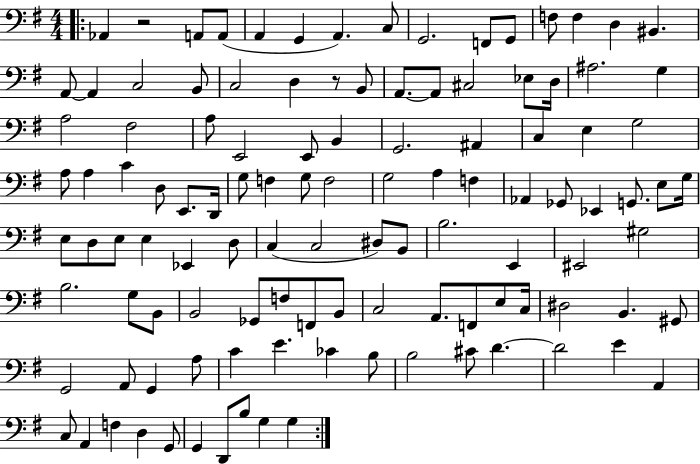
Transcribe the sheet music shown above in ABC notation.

X:1
T:
M:4/4
L:1/8
K:G clef=bass
|: _A,,2 z4 =A,, (=A,, | A,,2 G,,2 A,,3) C, | G,,6 =F,, G,, | =F, =F,2 D,2 ^B,,3 |
A,,- A,,2 C,4 B,, | C,4 D,2 z B,, | A,,3/2- A,, ^C,4 _E, D,/2 | ^A,6 G,2 |
A,4 F,4 | A, E,,4 E,, B,,2 | G,,6 ^A,,2 | C,2 E,2 G,4 |
A, A,2 C2 D, E,,3/2 D,,/2 | G, =F,2 G, =F,4 | G,4 A,2 =F,2 | _A,,2 _G,, _E,,2 =G,,3/2 =E, =G,/2 |
E, D, E, E,2 _E,,2 D, | (C,2 C,4 ^D,) B,, | B,6 E,,2 | ^E,,4 ^G,4 |
B,6 G, B,, | B,,4 _G,, =F, =F,, B,, | C,4 A,,3/2 =F,, E, C,/2 | ^D,4 B,,3 ^G,, |
G,,4 A,, G,,2 A, | C2 E3 _C2 B, | B,4 ^C D3- | D4 E2 A,,2 |
C, A,,2 =F,2 D,2 G,, | G,,2 D,, B, G,2 G,2 :|